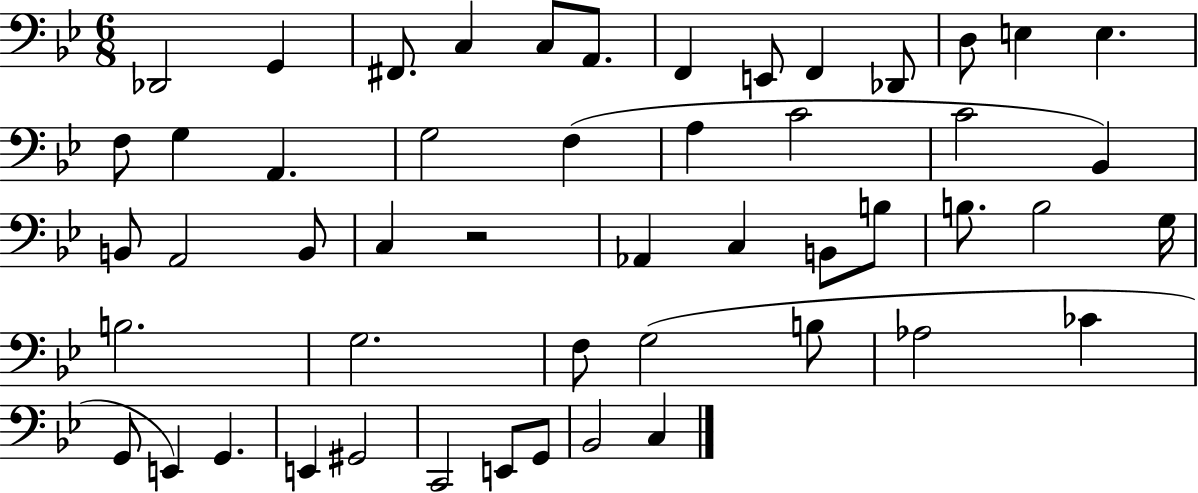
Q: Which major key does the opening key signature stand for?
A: Bb major